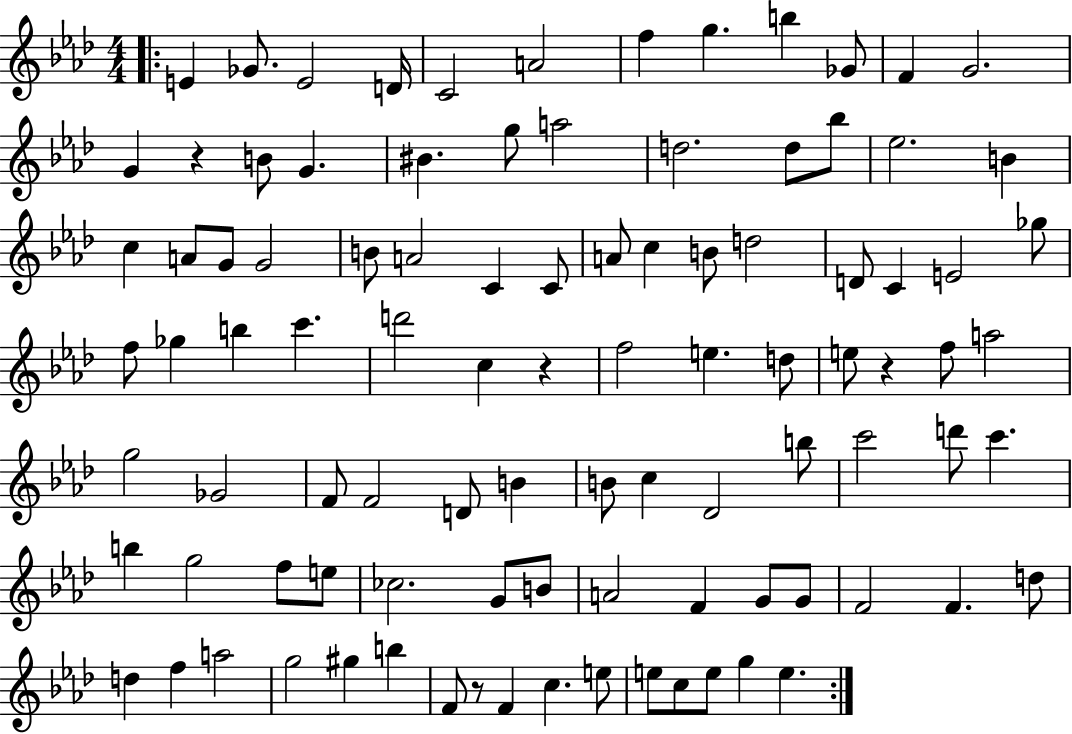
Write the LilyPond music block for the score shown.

{
  \clef treble
  \numericTimeSignature
  \time 4/4
  \key aes \major
  \repeat volta 2 { \bar ".|:" e'4 ges'8. e'2 d'16 | c'2 a'2 | f''4 g''4. b''4 ges'8 | f'4 g'2. | \break g'4 r4 b'8 g'4. | bis'4. g''8 a''2 | d''2. d''8 bes''8 | ees''2. b'4 | \break c''4 a'8 g'8 g'2 | b'8 a'2 c'4 c'8 | a'8 c''4 b'8 d''2 | d'8 c'4 e'2 ges''8 | \break f''8 ges''4 b''4 c'''4. | d'''2 c''4 r4 | f''2 e''4. d''8 | e''8 r4 f''8 a''2 | \break g''2 ges'2 | f'8 f'2 d'8 b'4 | b'8 c''4 des'2 b''8 | c'''2 d'''8 c'''4. | \break b''4 g''2 f''8 e''8 | ces''2. g'8 b'8 | a'2 f'4 g'8 g'8 | f'2 f'4. d''8 | \break d''4 f''4 a''2 | g''2 gis''4 b''4 | f'8 r8 f'4 c''4. e''8 | e''8 c''8 e''8 g''4 e''4. | \break }
}